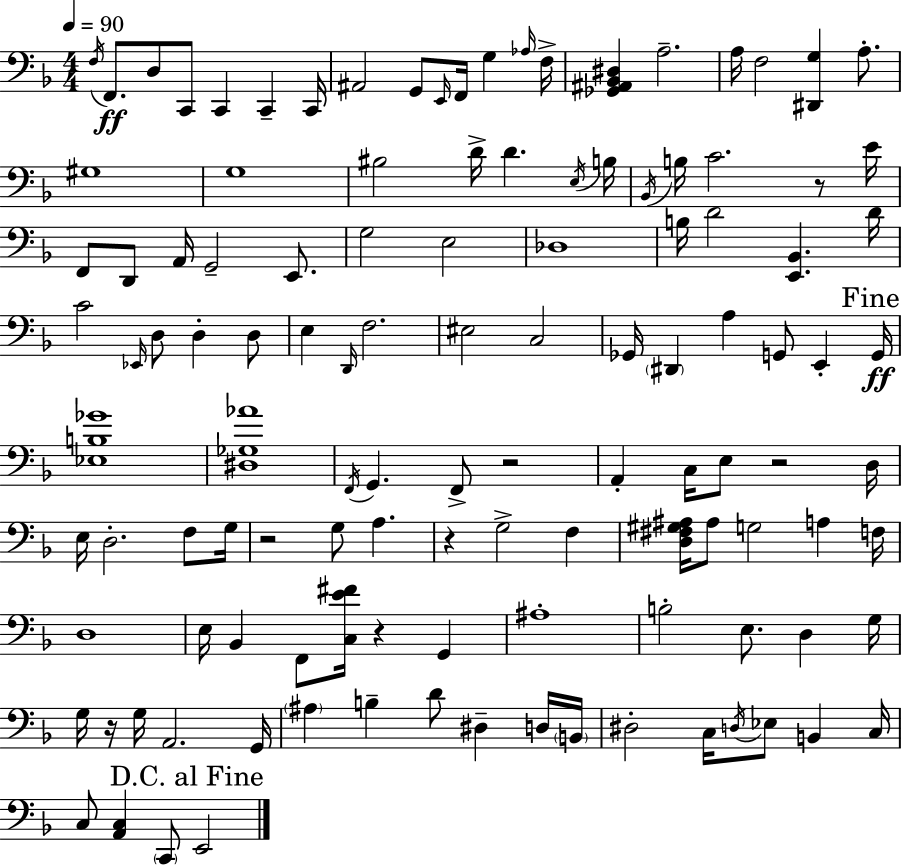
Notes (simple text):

{F3/s} F2/e. D3/e C2/e C2/q C2/q C2/s A#2/h G2/e {E2/s} F2/s G3/q {Ab3/s} F3/s [Gb2,A#2,Bb2,D#3]/q A3/h. A3/s F3/h [D#2,G3]/q A3/e. G#3/w G3/w B#3/h D4/s D4/q. {E3/s} B3/s {Bb2/s} B3/s C4/h. R/e E4/s F2/e D2/e A2/s G2/h E2/e. G3/h E3/h Db3/w B3/s D4/h [E2,Bb2]/q. D4/s C4/h {Eb2/s} D3/e D3/q D3/e E3/q {D2/s} F3/h. E#3/h C3/h Gb2/s D#2/q A3/q G2/e E2/q G2/s [Eb3,B3,Gb4]/w [D#3,Gb3,Ab4]/w {F2/s} G2/q. F2/e R/h A2/q C3/s E3/e R/h D3/s E3/s D3/h. F3/e G3/s R/h G3/e A3/q. R/q G3/h F3/q [D3,F#3,G#3,A#3]/s A#3/e G3/h A3/q F3/s D3/w E3/s Bb2/q F2/e [C3,E4,F#4]/s R/q G2/q A#3/w B3/h E3/e. D3/q G3/s G3/s R/s G3/s A2/h. G2/s A#3/q B3/q D4/e D#3/q D3/s B2/s D#3/h C3/s {D3/s} Eb3/e B2/q C3/s C3/e [A2,C3]/q C2/e E2/h